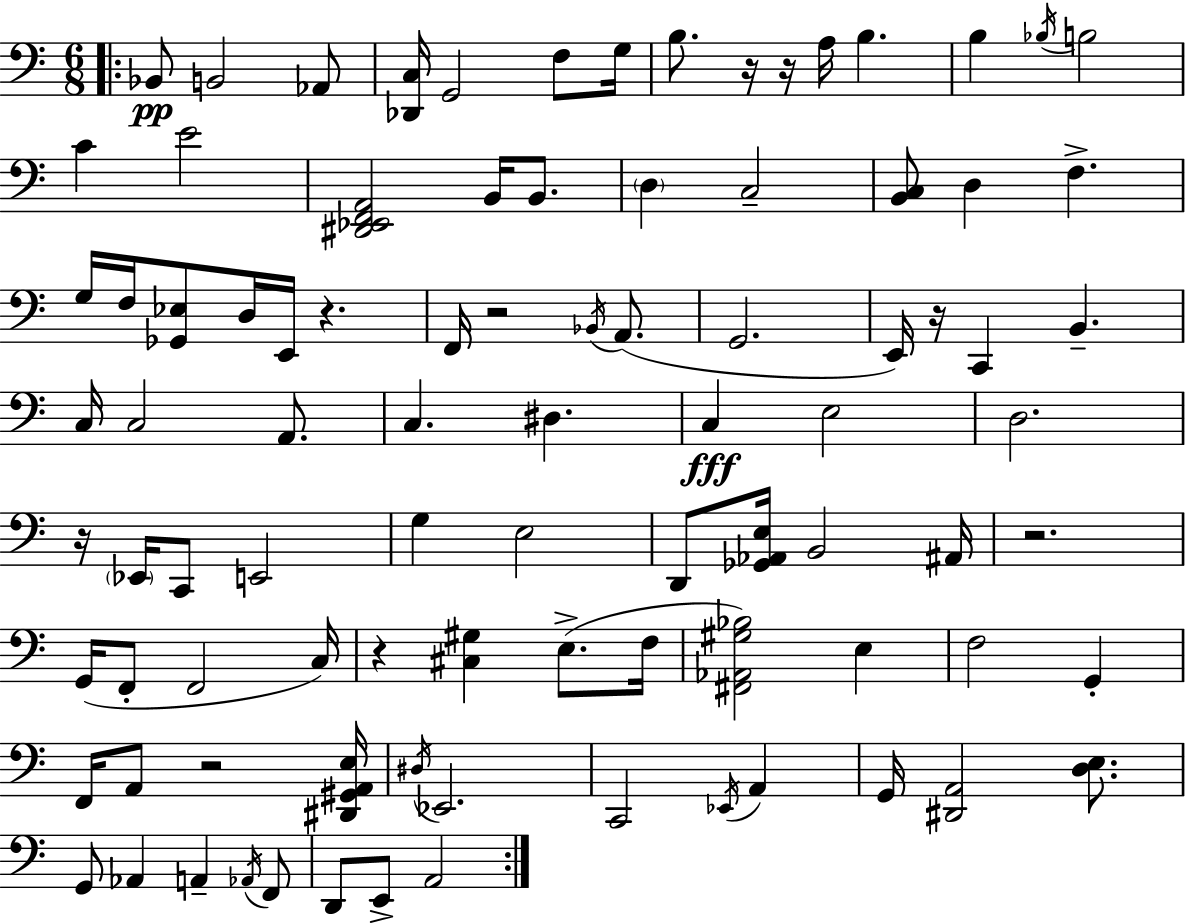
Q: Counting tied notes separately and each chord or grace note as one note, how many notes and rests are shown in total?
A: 91